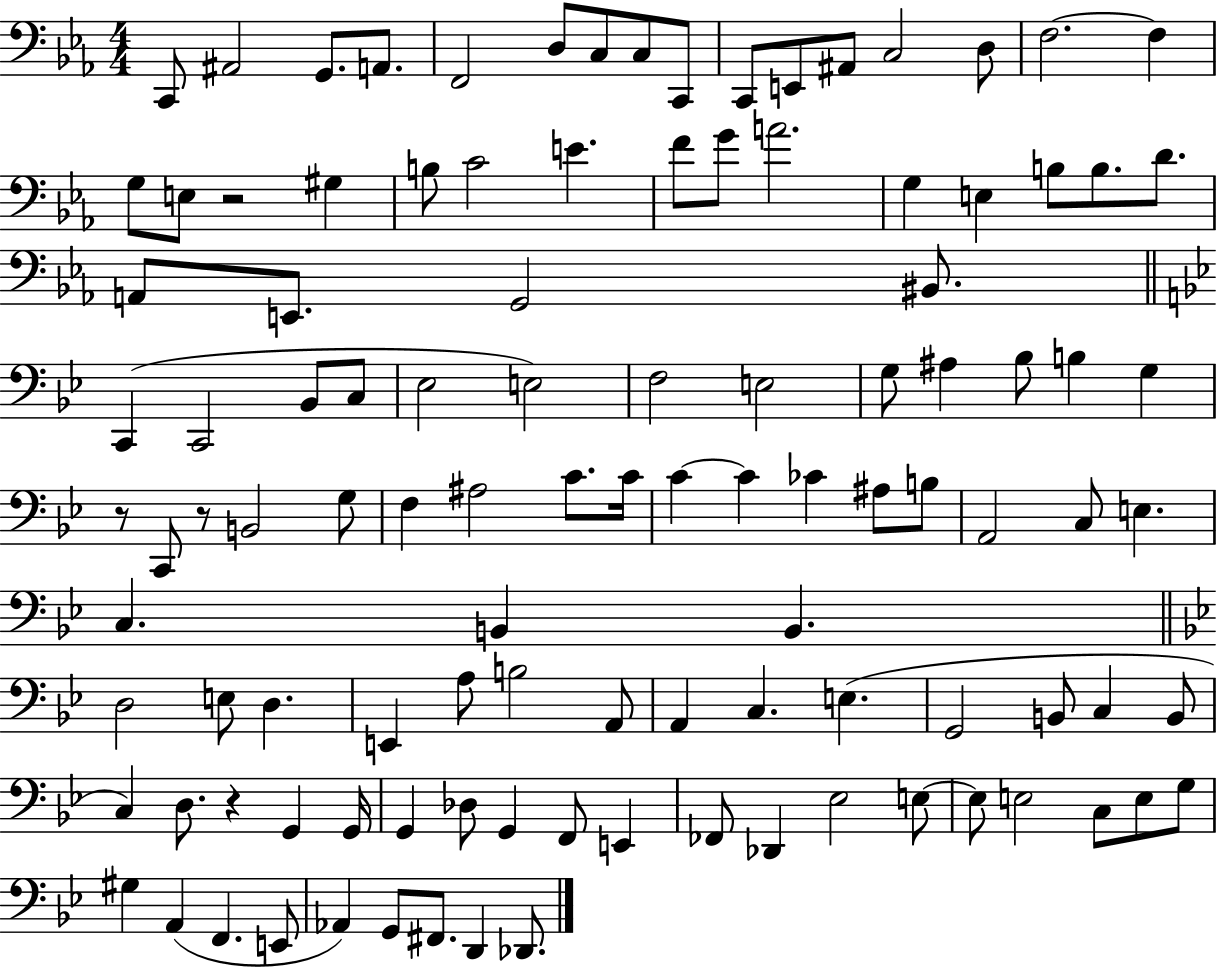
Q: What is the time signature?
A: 4/4